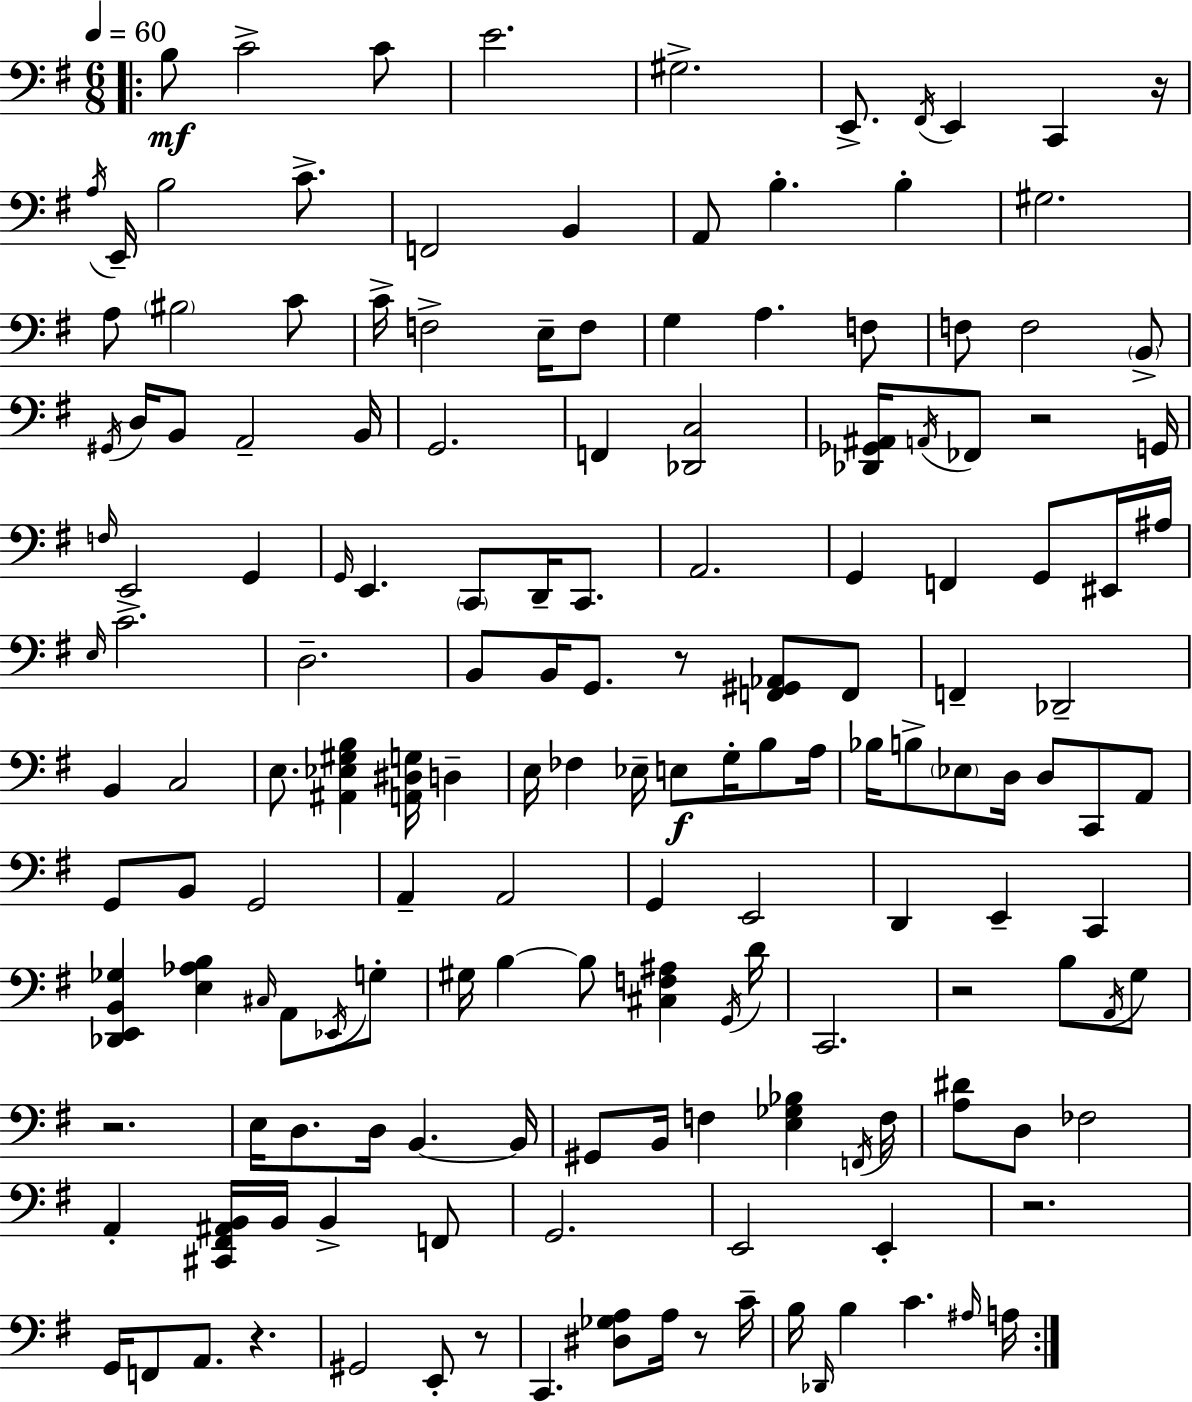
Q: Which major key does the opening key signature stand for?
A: G major